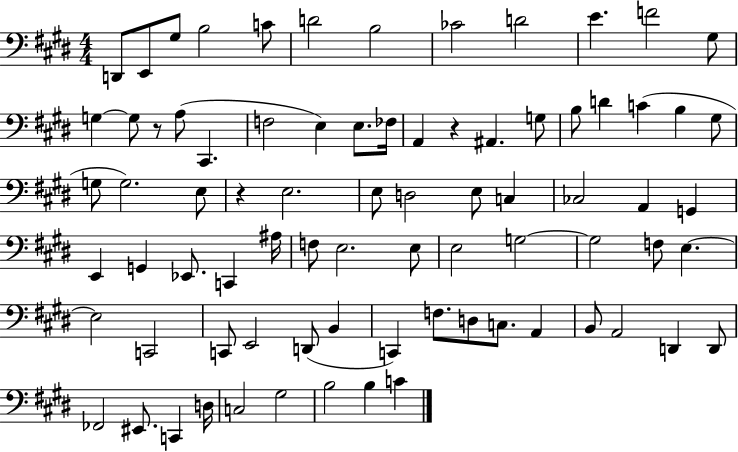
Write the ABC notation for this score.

X:1
T:
M:4/4
L:1/8
K:E clef=bass
=D,, E,, G, B,4 =C | =D4 B,4 | _C4 =D4 | E3 =F4 G, |
=G,2- =G, z (A, C,,3 | =F,4 E,2) E,3/2 _F,/2 | A,,2 z2 ^A,,3 =G, | B, =D2 (=C2 B,2 G, |
=G, =G,6) E, | z2 E,6 | E, =D,4 E, =C,2 | _C,4 A,,2 =G,,2 |
E,,2 =G,,2 _E,,3/2 =C,,2 ^A,/2 | =F, E,6 E, | E,4 =G,4- | =G,4 =F, E,3- |
E,4 =C,,4 | =C,, E,,4 (=D,, B,,2 | =C,,2) =F,3/2 =D, =C,3/2 A,,2 | B,, A,,4 =D,,2 =D,, |
_F,,4 ^E,,3/2 =C,,2 =D,/2 | =C,4 G,4 | B,4 B,2 =C2 |]